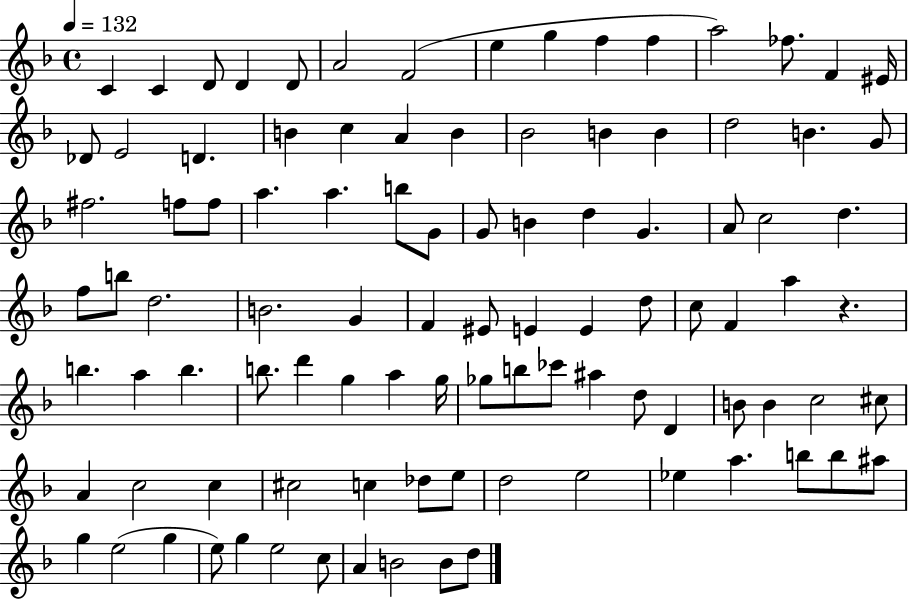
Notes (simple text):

C4/q C4/q D4/e D4/q D4/e A4/h F4/h E5/q G5/q F5/q F5/q A5/h Fb5/e. F4/q E#4/s Db4/e E4/h D4/q. B4/q C5/q A4/q B4/q Bb4/h B4/q B4/q D5/h B4/q. G4/e F#5/h. F5/e F5/e A5/q. A5/q. B5/e G4/e G4/e B4/q D5/q G4/q. A4/e C5/h D5/q. F5/e B5/e D5/h. B4/h. G4/q F4/q E#4/e E4/q E4/q D5/e C5/e F4/q A5/q R/q. B5/q. A5/q B5/q. B5/e. D6/q G5/q A5/q G5/s Gb5/e B5/e Cb6/e A#5/q D5/e D4/q B4/e B4/q C5/h C#5/e A4/q C5/h C5/q C#5/h C5/q Db5/e E5/e D5/h E5/h Eb5/q A5/q. B5/e B5/e A#5/e G5/q E5/h G5/q E5/e G5/q E5/h C5/e A4/q B4/h B4/e D5/e